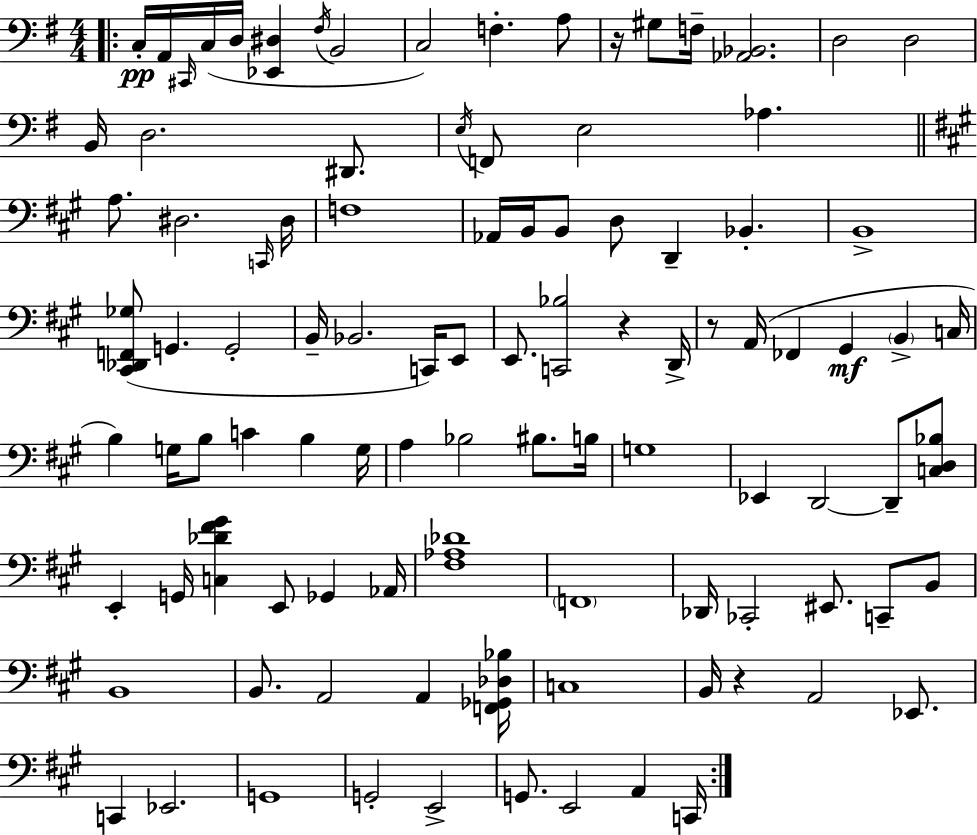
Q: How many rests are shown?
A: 4